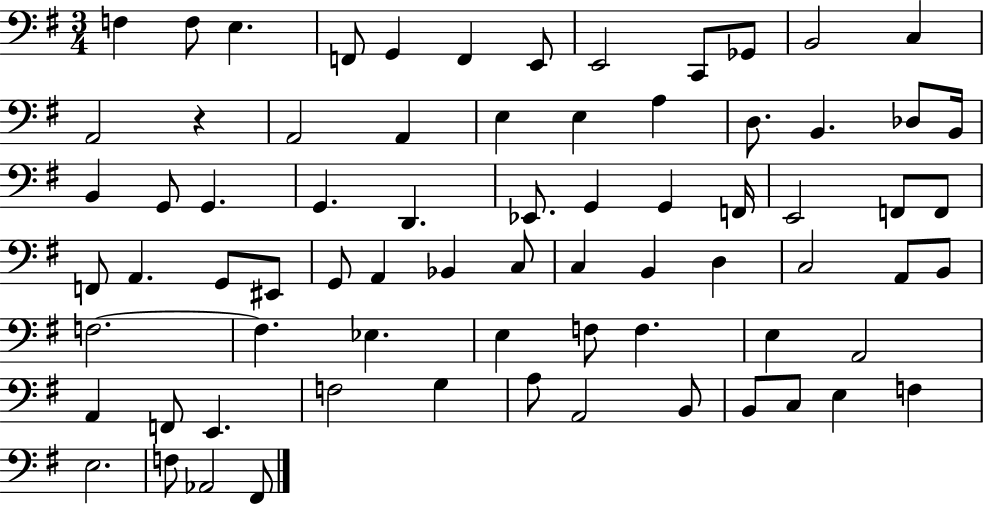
{
  \clef bass
  \numericTimeSignature
  \time 3/4
  \key g \major
  f4 f8 e4. | f,8 g,4 f,4 e,8 | e,2 c,8 ges,8 | b,2 c4 | \break a,2 r4 | a,2 a,4 | e4 e4 a4 | d8. b,4. des8 b,16 | \break b,4 g,8 g,4. | g,4. d,4. | ees,8. g,4 g,4 f,16 | e,2 f,8 f,8 | \break f,8 a,4. g,8 eis,8 | g,8 a,4 bes,4 c8 | c4 b,4 d4 | c2 a,8 b,8 | \break f2.~ | f4. ees4. | e4 f8 f4. | e4 a,2 | \break a,4 f,8 e,4. | f2 g4 | a8 a,2 b,8 | b,8 c8 e4 f4 | \break e2. | f8 aes,2 fis,8 | \bar "|."
}